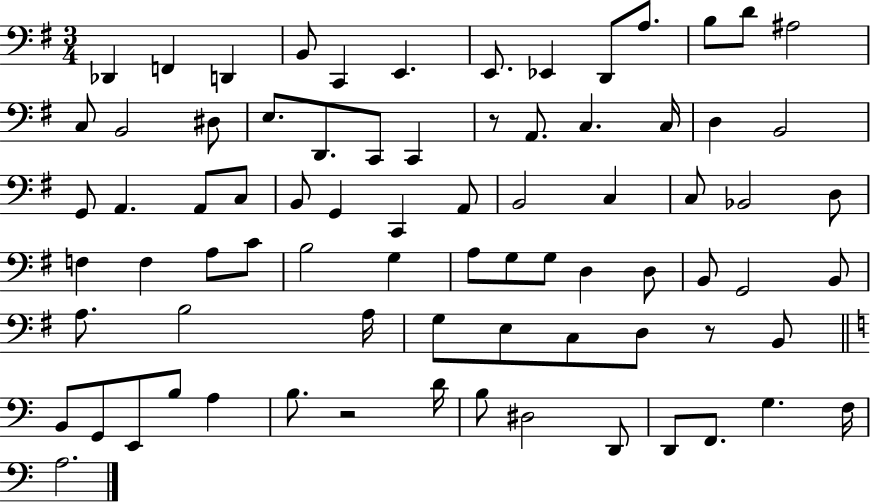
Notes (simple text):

Db2/q F2/q D2/q B2/e C2/q E2/q. E2/e. Eb2/q D2/e A3/e. B3/e D4/e A#3/h C3/e B2/h D#3/e E3/e. D2/e. C2/e C2/q R/e A2/e. C3/q. C3/s D3/q B2/h G2/e A2/q. A2/e C3/e B2/e G2/q C2/q A2/e B2/h C3/q C3/e Bb2/h D3/e F3/q F3/q A3/e C4/e B3/h G3/q A3/e G3/e G3/e D3/q D3/e B2/e G2/h B2/e A3/e. B3/h A3/s G3/e E3/e C3/e D3/e R/e B2/e B2/e G2/e E2/e B3/e A3/q B3/e. R/h D4/s B3/e D#3/h D2/e D2/e F2/e. G3/q. F3/s A3/h.